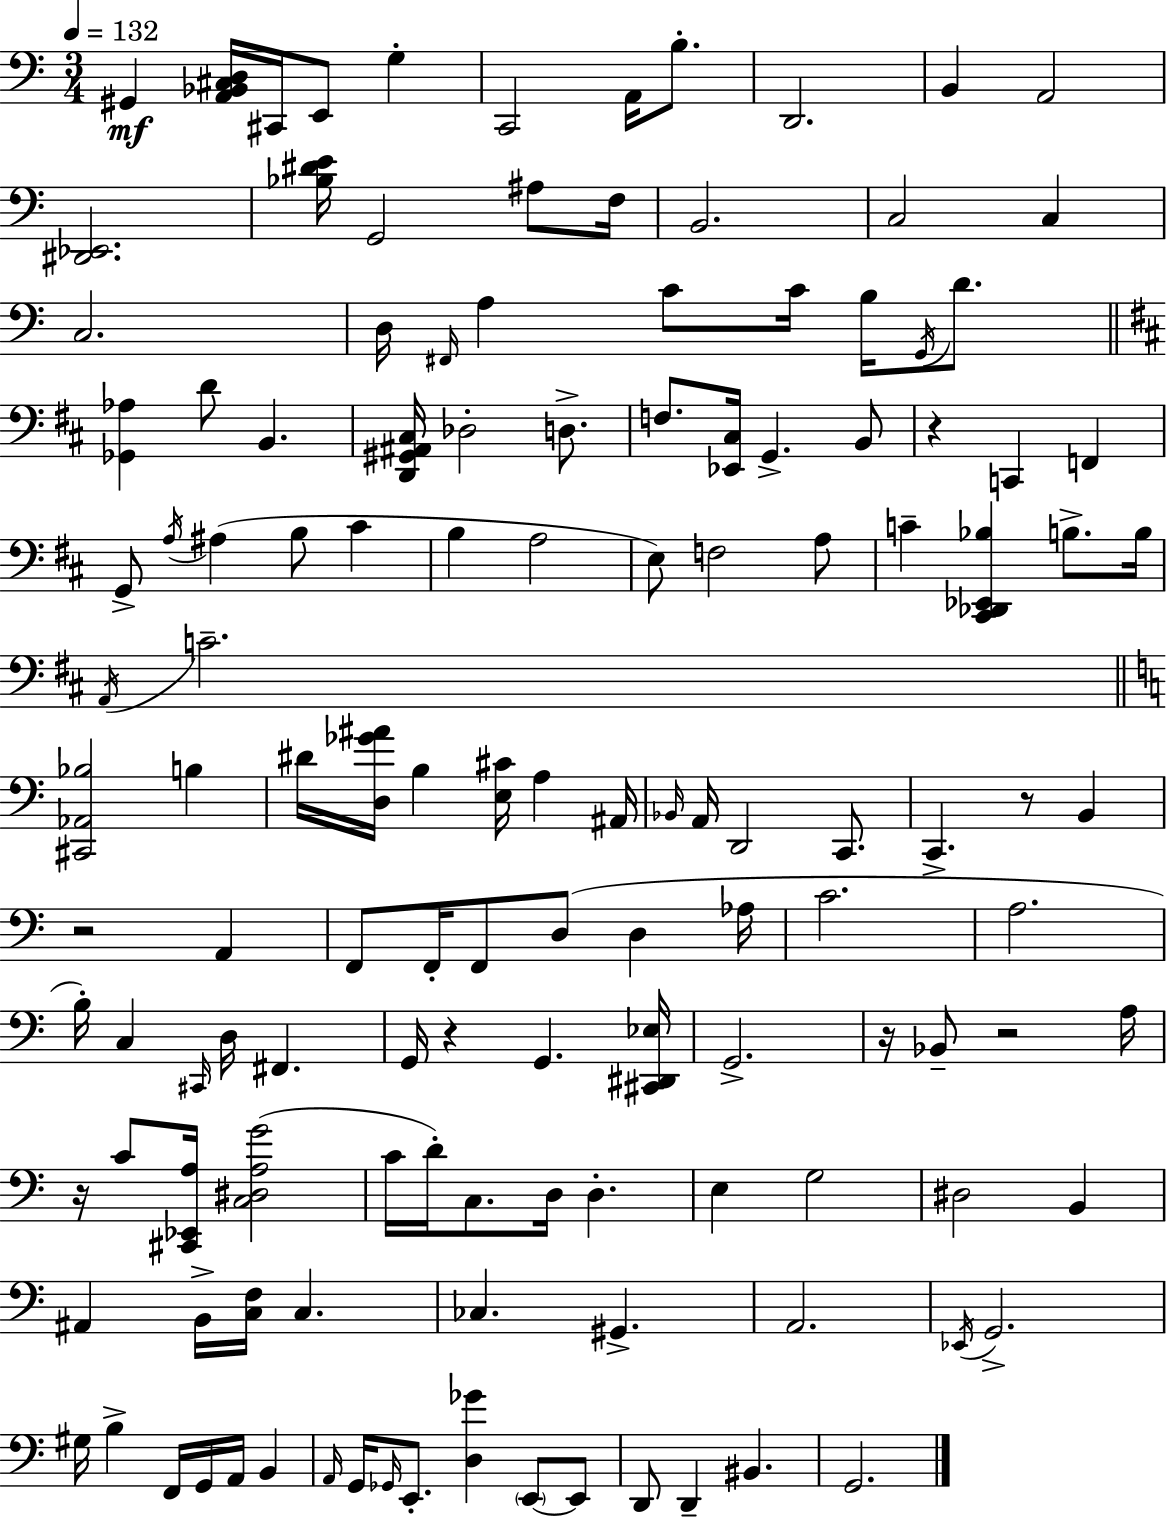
G#2/q [A2,Bb2,C#3,D3]/s C#2/s E2/e G3/q C2/h A2/s B3/e. D2/h. B2/q A2/h [D#2,Eb2]/h. [Bb3,D#4,E4]/s G2/h A#3/e F3/s B2/h. C3/h C3/q C3/h. D3/s {F#2/s} A3/q C4/e C4/s B3/s {G2/s} D4/e. [Gb2,Ab3]/q D4/e B2/q. [D2,G#2,A#2,C#3]/s Db3/h D3/e. F3/e. [Eb2,C#3]/s G2/q. B2/e R/q C2/q F2/q G2/e {A3/s} A#3/q B3/e C#4/q B3/q A3/h E3/e F3/h A3/e C4/q [C#2,Db2,Eb2,Bb3]/q B3/e. B3/s {A2/s} C4/h. [C#2,Ab2,Bb3]/h B3/q D#4/s [D3,Gb4,A#4]/s B3/q [E3,C#4]/s A3/q A#2/s {Bb2/s} A2/s D2/h C2/e. C2/q. R/e B2/q R/h A2/q F2/e F2/s F2/e D3/e D3/q Ab3/s C4/h. A3/h. B3/s C3/q {C#2/s} D3/s F#2/q. G2/s R/q G2/q. [C#2,D#2,Eb3]/s G2/h. R/s Bb2/e R/h A3/s R/s C4/e [C#2,Eb2,A3]/s [C3,D#3,A3,G4]/h C4/s D4/s C3/e. D3/s D3/q. E3/q G3/h D#3/h B2/q A#2/q B2/s [C3,F3]/s C3/q. Cb3/q. G#2/q. A2/h. {Eb2/s} G2/h. G#3/s B3/q F2/s G2/s A2/s B2/q {A2/s} G2/s {Gb2/s} E2/e. [D3,Gb4]/q E2/e E2/e D2/e D2/q B#2/q. G2/h.